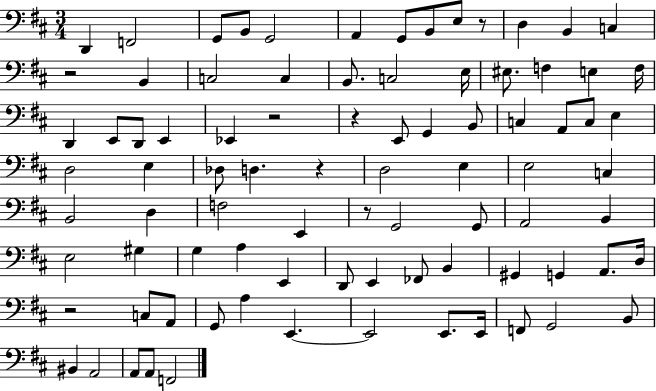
{
  \clef bass
  \numericTimeSignature
  \time 3/4
  \key d \major
  d,4 f,2 | g,8 b,8 g,2 | a,4 g,8 b,8 e8 r8 | d4 b,4 c4 | \break r2 b,4 | c2 c4 | b,8. c2 e16 | eis8. f4 e4 f16 | \break d,4 e,8 d,8 e,4 | ees,4 r2 | r4 e,8 g,4 b,8 | c4 a,8 c8 e4 | \break d2 e4 | des8 d4. r4 | d2 e4 | e2 c4 | \break b,2 d4 | f2 e,4 | r8 g,2 g,8 | a,2 b,4 | \break e2 gis4 | g4 a4 e,4 | d,8 e,4 fes,8 b,4 | gis,4 g,4 a,8. d16 | \break r2 c8 a,8 | g,8 a4 e,4.~ | e,2 e,8. e,16 | f,8 g,2 b,8 | \break bis,4 a,2 | a,8 a,8 f,2 | \bar "|."
}